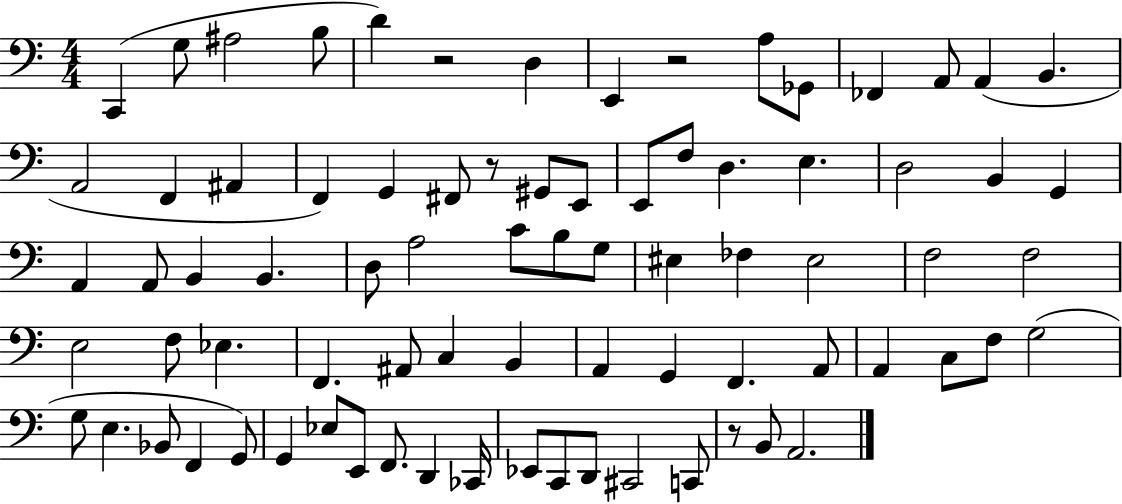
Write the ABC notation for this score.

X:1
T:
M:4/4
L:1/8
K:C clef=bass
(C,,2 G, ^A,4 B, | D2) z4 D,2 | E,,2 z4 A, _G,, | _F,,2 A,, (A,,2 B,,3 |
A,,4 F,,2 ^A,,2 | F,,2) G,,2 ^F,, z ^G,, E,, | E,, F, D,3 E,3 | D,4 B,,2 G,,2 |
A,,2 A,, B,,2 B,,3 | D, A,4 C B, G, | ^E,2 _F,2 ^E,4 | F,4 F,4 |
E,4 F, _E,3 | F,,3 ^A,, C,2 B,,2 | A,,2 G,,2 F,,3 A,, | A,,2 C, F, (G,4 |
G, E,3 _B,, F,,2 G,,) | G,,2 _E, =E,, F,,3/2 D,,2 _C,,/2 | _E,, C,, D,, ^C,,4 =C,, | z B,, A,,6 |]